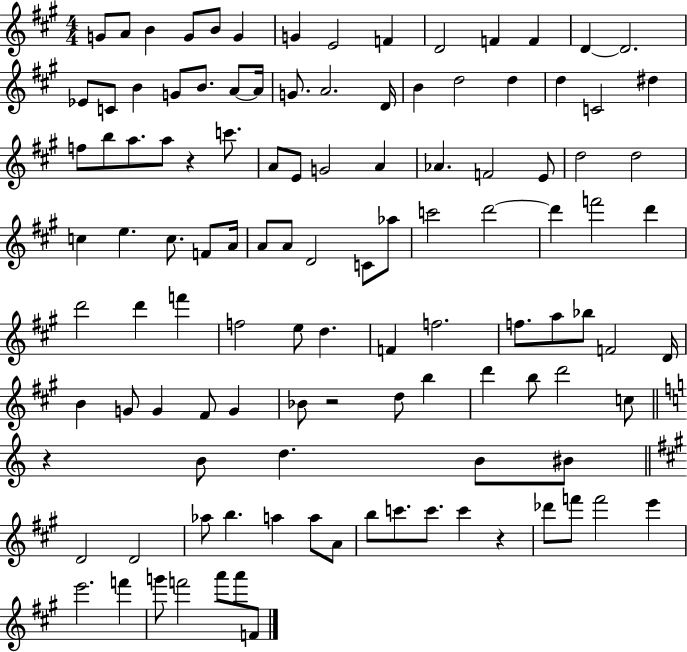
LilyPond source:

{
  \clef treble
  \numericTimeSignature
  \time 4/4
  \key a \major
  g'8 a'8 b'4 g'8 b'8 g'4 | g'4 e'2 f'4 | d'2 f'4 f'4 | d'4~ d'2. | \break ees'8 c'8 b'4 g'8 b'8. a'8~ a'16 | g'8. a'2. d'16 | b'4 d''2 d''4 | d''4 c'2 dis''4 | \break f''8 b''8 a''8. a''8 r4 c'''8. | a'8 e'8 g'2 a'4 | aes'4. f'2 e'8 | d''2 d''2 | \break c''4 e''4. c''8. f'8 a'16 | a'8 a'8 d'2 c'8 aes''8 | c'''2 d'''2~ | d'''4 f'''2 d'''4 | \break d'''2 d'''4 f'''4 | f''2 e''8 d''4. | f'4 f''2. | f''8. a''8 bes''8 f'2 d'16 | \break b'4 g'8 g'4 fis'8 g'4 | bes'8 r2 d''8 b''4 | d'''4 b''8 d'''2 c''8 | \bar "||" \break \key a \minor r4 b'8 d''4. b'8 bis'8 | \bar "||" \break \key a \major d'2 d'2 | aes''8 b''4. a''4 a''8 a'8 | b''8 c'''8. c'''8. c'''4 r4 | des'''8 f'''8 f'''2 e'''4 | \break e'''2. f'''4 | g'''8 f'''2 a'''8 a'''8 f'8 | \bar "|."
}